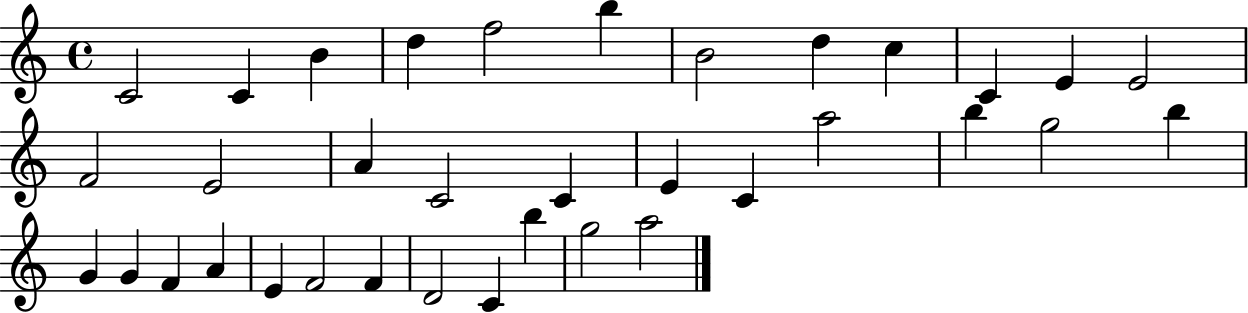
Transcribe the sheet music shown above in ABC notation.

X:1
T:
M:C
L:1/8
K:C
C4 C2 B2 | d2 f4 b2 | B4 d2 c2 | C2 E2 E4 |
F4 E4 | A2 C4 C2 | E2 C2 a4 | b2 g4 b2 |
G2 G2 F2 A2 | E2 F4 F2 | D4 C2 b2 | g4 a4 |]